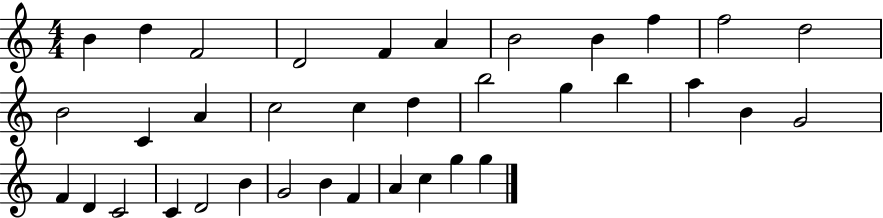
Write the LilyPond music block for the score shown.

{
  \clef treble
  \numericTimeSignature
  \time 4/4
  \key c \major
  b'4 d''4 f'2 | d'2 f'4 a'4 | b'2 b'4 f''4 | f''2 d''2 | \break b'2 c'4 a'4 | c''2 c''4 d''4 | b''2 g''4 b''4 | a''4 b'4 g'2 | \break f'4 d'4 c'2 | c'4 d'2 b'4 | g'2 b'4 f'4 | a'4 c''4 g''4 g''4 | \break \bar "|."
}